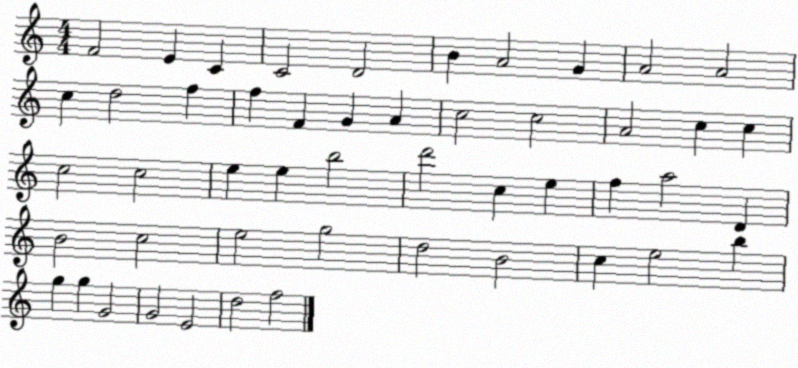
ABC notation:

X:1
T:
M:4/4
L:1/8
K:C
F4 E2 C2 | C4 D4 | B2 A4 G2 | A4 A4 |
c2 d4 f2 | f2 F2 G2 A2 | c4 c4 | A4 c2 c2 |
c4 c4 | e2 e2 b4 | d'4 c2 e2 | f2 a4 D2 |
B4 c4 | e4 g4 | d4 B4 | c2 e4 b2 |
g2 g2 G4 | G4 E4 | d4 f4 |]